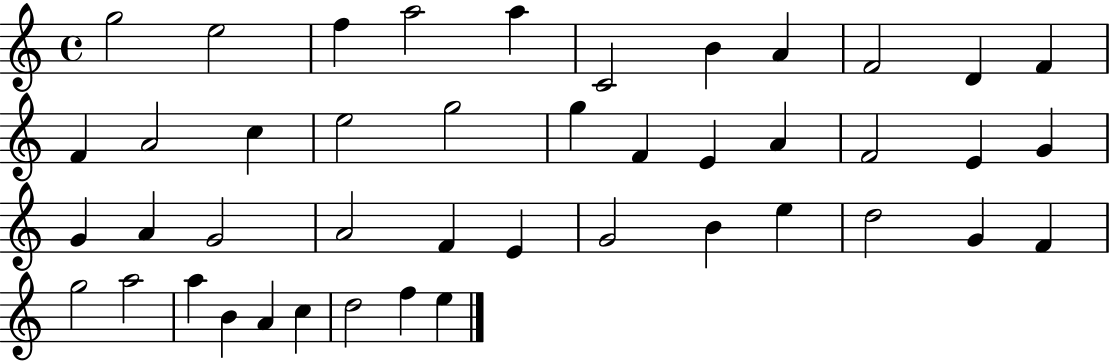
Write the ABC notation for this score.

X:1
T:
M:C
L:1/8
K:C
g4 e4 | f2 a4 a2 | C4 B2 A2 | F4 D2 F2 |
F2 A4 c2 | e4 g4 | g2 F2 E2 A2 | F4 E2 G2 |
G2 A2 G4 | A4 F2 E2 | G4 B2 e2 | d4 G2 F2 |
g4 a4 | a2 B2 A2 c2 | d4 f2 e2 |]